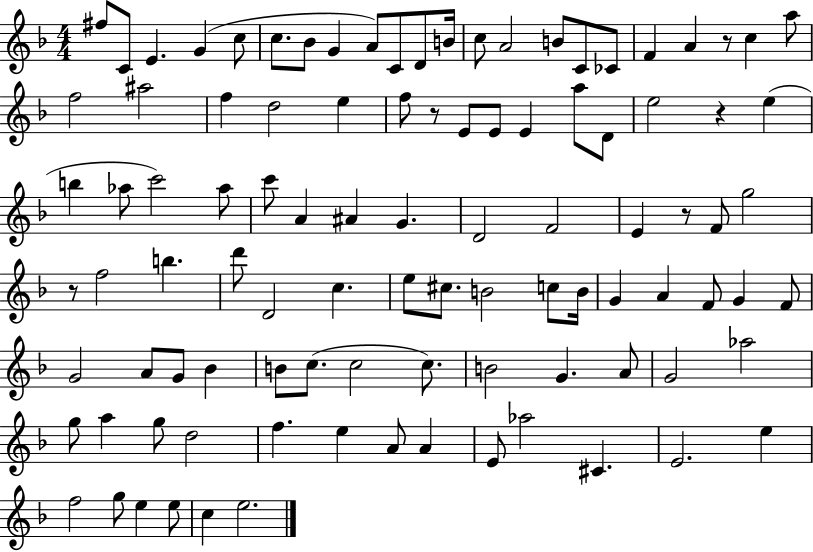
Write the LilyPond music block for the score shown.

{
  \clef treble
  \numericTimeSignature
  \time 4/4
  \key f \major
  fis''8 c'8 e'4. g'4( c''8 | c''8. bes'8 g'4 a'8) c'8 d'8 b'16 | c''8 a'2 b'8 c'8 ces'8 | f'4 a'4 r8 c''4 a''8 | \break f''2 ais''2 | f''4 d''2 e''4 | f''8 r8 e'8 e'8 e'4 a''8 d'8 | e''2 r4 e''4( | \break b''4 aes''8 c'''2) aes''8 | c'''8 a'4 ais'4 g'4. | d'2 f'2 | e'4 r8 f'8 g''2 | \break r8 f''2 b''4. | d'''8 d'2 c''4. | e''8 cis''8. b'2 c''8 b'16 | g'4 a'4 f'8 g'4 f'8 | \break g'2 a'8 g'8 bes'4 | b'8 c''8.( c''2 c''8.) | b'2 g'4. a'8 | g'2 aes''2 | \break g''8 a''4 g''8 d''2 | f''4. e''4 a'8 a'4 | e'8 aes''2 cis'4. | e'2. e''4 | \break f''2 g''8 e''4 e''8 | c''4 e''2. | \bar "|."
}